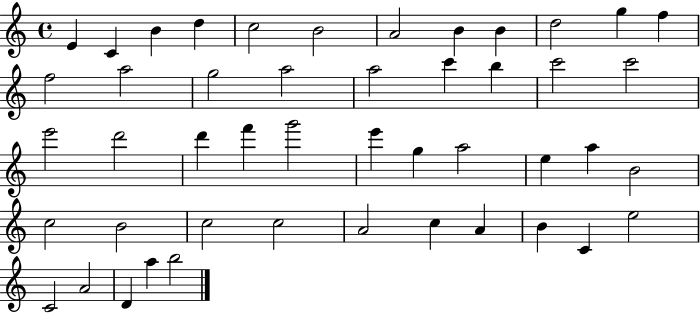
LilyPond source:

{
  \clef treble
  \time 4/4
  \defaultTimeSignature
  \key c \major
  e'4 c'4 b'4 d''4 | c''2 b'2 | a'2 b'4 b'4 | d''2 g''4 f''4 | \break f''2 a''2 | g''2 a''2 | a''2 c'''4 b''4 | c'''2 c'''2 | \break e'''2 d'''2 | d'''4 f'''4 g'''2 | e'''4 g''4 a''2 | e''4 a''4 b'2 | \break c''2 b'2 | c''2 c''2 | a'2 c''4 a'4 | b'4 c'4 e''2 | \break c'2 a'2 | d'4 a''4 b''2 | \bar "|."
}